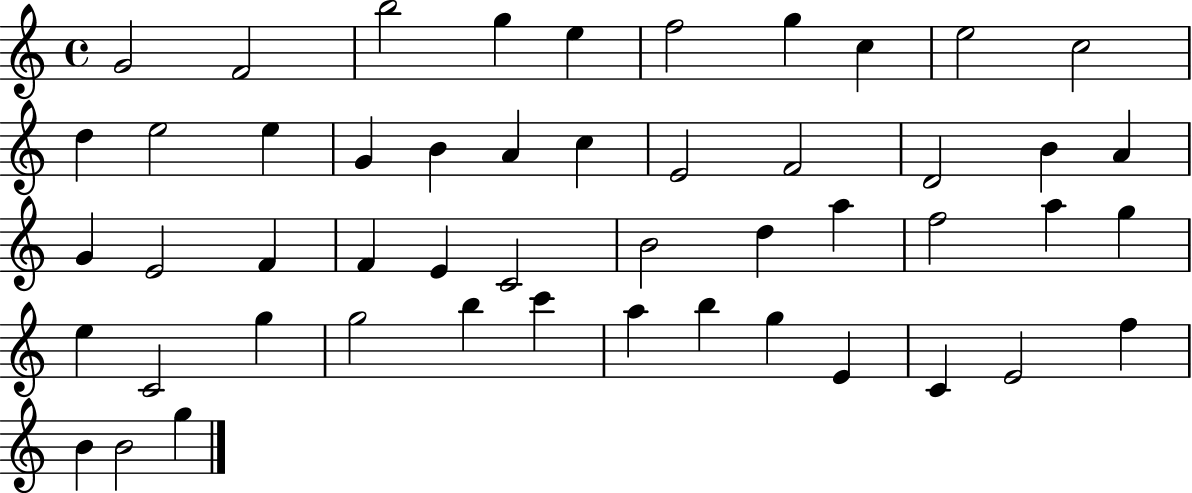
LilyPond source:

{
  \clef treble
  \time 4/4
  \defaultTimeSignature
  \key c \major
  g'2 f'2 | b''2 g''4 e''4 | f''2 g''4 c''4 | e''2 c''2 | \break d''4 e''2 e''4 | g'4 b'4 a'4 c''4 | e'2 f'2 | d'2 b'4 a'4 | \break g'4 e'2 f'4 | f'4 e'4 c'2 | b'2 d''4 a''4 | f''2 a''4 g''4 | \break e''4 c'2 g''4 | g''2 b''4 c'''4 | a''4 b''4 g''4 e'4 | c'4 e'2 f''4 | \break b'4 b'2 g''4 | \bar "|."
}